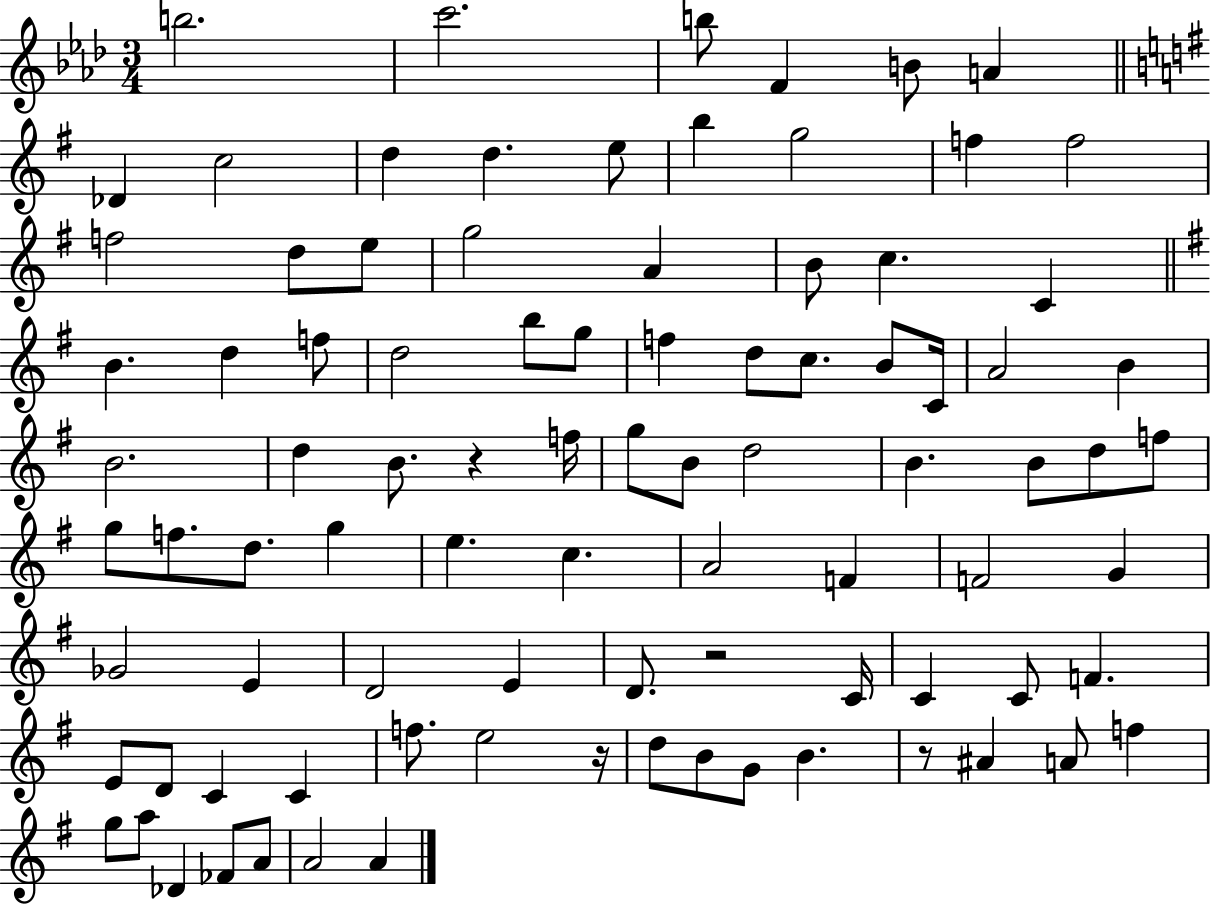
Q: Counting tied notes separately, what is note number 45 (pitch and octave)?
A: B4